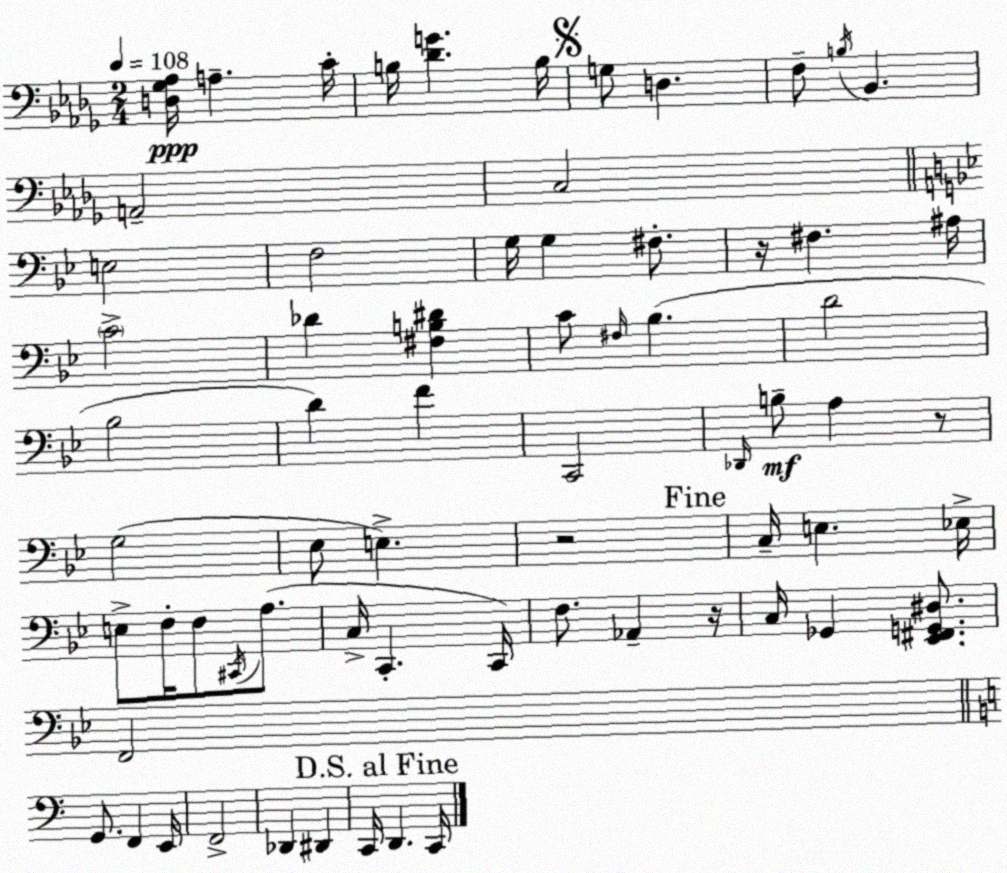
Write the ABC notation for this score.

X:1
T:
M:2/4
L:1/8
Q:1/4=108
K:Bbm clef=bass
!ppp![=D,G,A,]/2 !tenuto!=A,3 .C/2 | =B,/2 [D=G]3 =B,/2 !segno!| =G, =D,3 | !tenuto!F, {/=B,/2} _B,,3 |
!tenuto!=A,,4 | C,4 ||
K:Bb clef=bass
=E,4 | F,4 | G,/2 G,2 .^F,3/2 | z/2 ^F,3 ^A,/2 |
!accent!C4 | _D2 [^F,=B,^D]2 | C {^F,/2} (B,3 | D4 |
B,4 | D2) F2 | C,,4 | {_D,,/2} !mf!!tenuto!=B, A,2 z |
(G,4 | E, !accent!=E,3) | z4 "^Fine"| !tenuto!C,/2 =E,3 !accent!_E,/2 |
!accent!=E, .F,/2 F, {/^C,,/2} (A,3/2 | !accent!C,/2 .C,,3 C,,/2) | F,3/2 !tenuto!_A,,2 z/2 | C,/2 _G,,2 [E,,^F,,=G,,^D,]3/2 |
F,,4 ||
K:C clef=bass
G,,3/2 F,,2 E,,/2 | !accent!F,,4 | _D,,2 ^D,,2 | C,,/2 D,,3 C,,/2 "^D.S. al Fine"|]